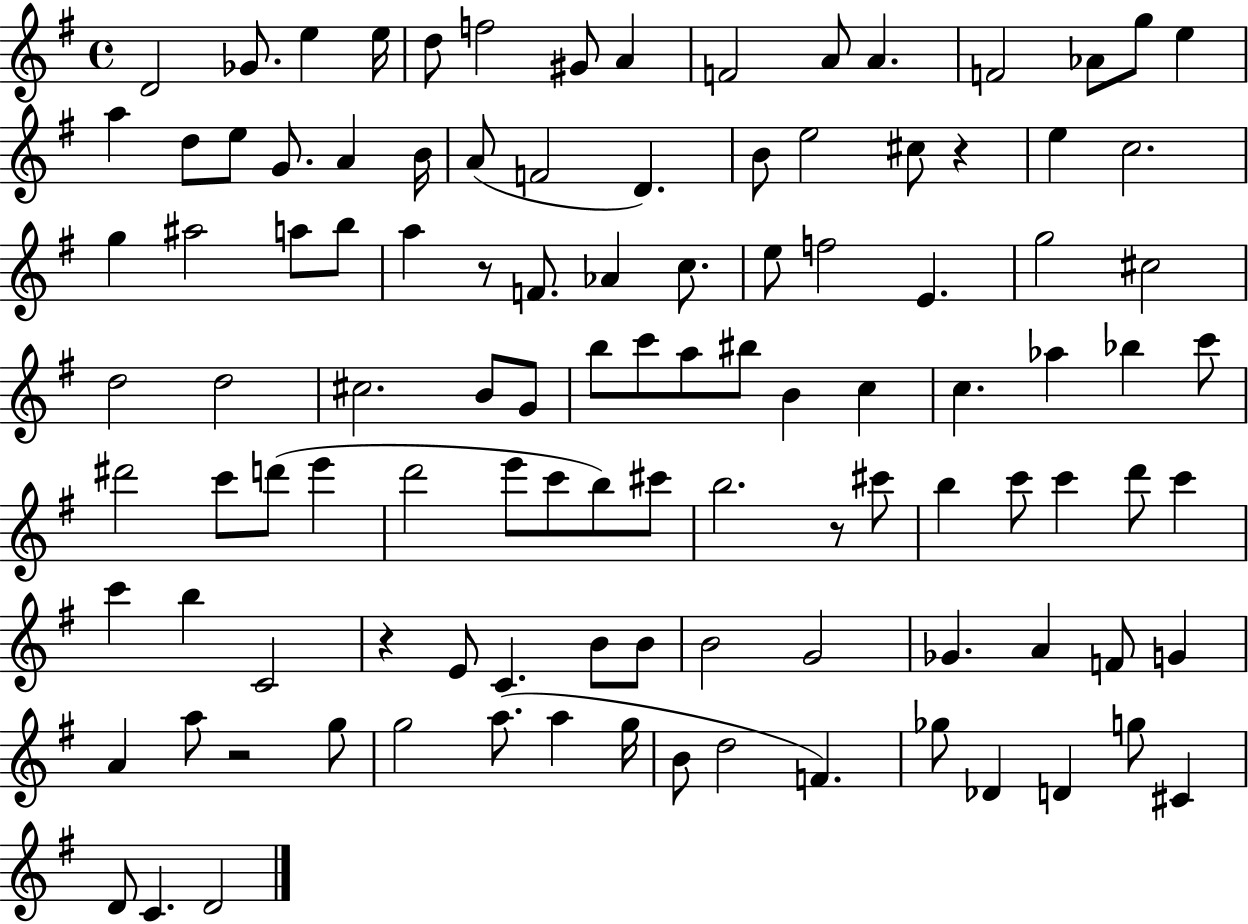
D4/h Gb4/e. E5/q E5/s D5/e F5/h G#4/e A4/q F4/h A4/e A4/q. F4/h Ab4/e G5/e E5/q A5/q D5/e E5/e G4/e. A4/q B4/s A4/e F4/h D4/q. B4/e E5/h C#5/e R/q E5/q C5/h. G5/q A#5/h A5/e B5/e A5/q R/e F4/e. Ab4/q C5/e. E5/e F5/h E4/q. G5/h C#5/h D5/h D5/h C#5/h. B4/e G4/e B5/e C6/e A5/e B#5/e B4/q C5/q C5/q. Ab5/q Bb5/q C6/e D#6/h C6/e D6/e E6/q D6/h E6/e C6/e B5/e C#6/e B5/h. R/e C#6/e B5/q C6/e C6/q D6/e C6/q C6/q B5/q C4/h R/q E4/e C4/q. B4/e B4/e B4/h G4/h Gb4/q. A4/q F4/e G4/q A4/q A5/e R/h G5/e G5/h A5/e. A5/q G5/s B4/e D5/h F4/q. Gb5/e Db4/q D4/q G5/e C#4/q D4/e C4/q. D4/h